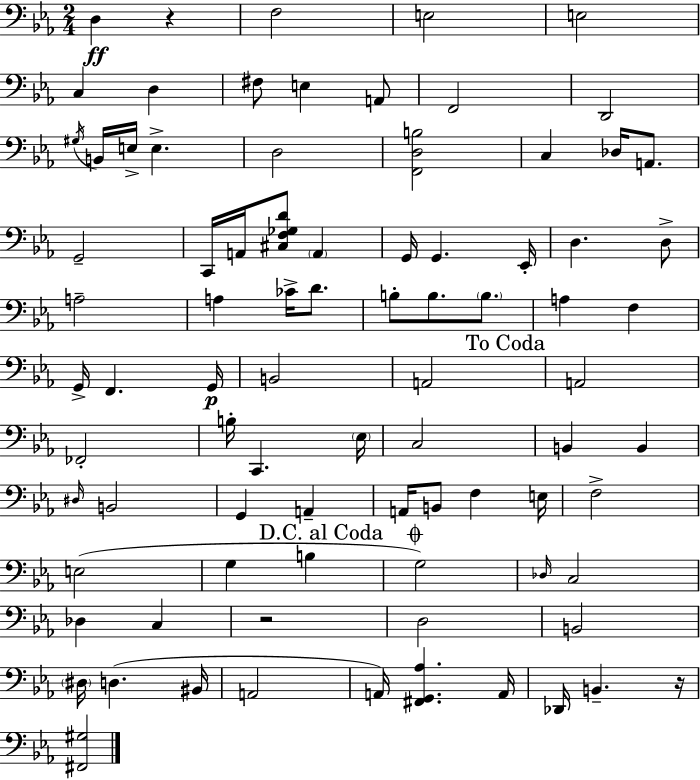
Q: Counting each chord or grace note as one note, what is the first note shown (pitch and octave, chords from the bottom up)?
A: D3